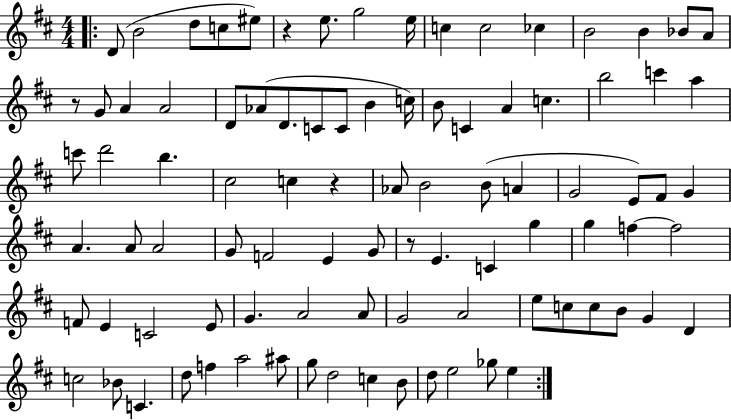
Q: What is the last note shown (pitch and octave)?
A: E5